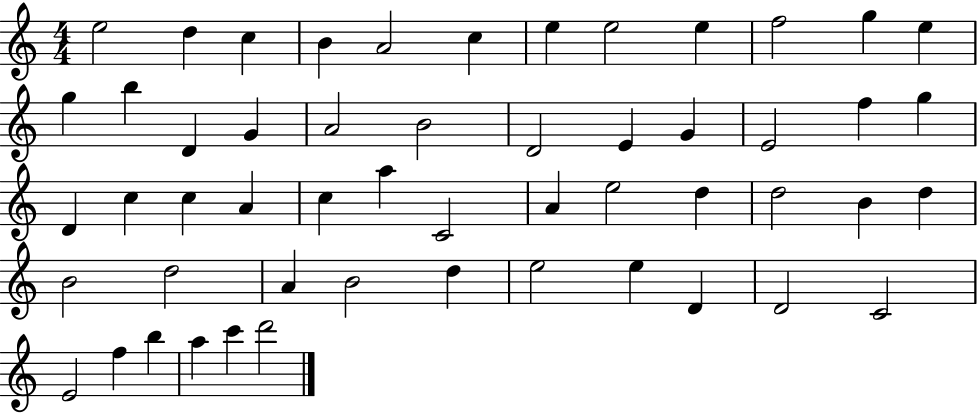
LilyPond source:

{
  \clef treble
  \numericTimeSignature
  \time 4/4
  \key c \major
  e''2 d''4 c''4 | b'4 a'2 c''4 | e''4 e''2 e''4 | f''2 g''4 e''4 | \break g''4 b''4 d'4 g'4 | a'2 b'2 | d'2 e'4 g'4 | e'2 f''4 g''4 | \break d'4 c''4 c''4 a'4 | c''4 a''4 c'2 | a'4 e''2 d''4 | d''2 b'4 d''4 | \break b'2 d''2 | a'4 b'2 d''4 | e''2 e''4 d'4 | d'2 c'2 | \break e'2 f''4 b''4 | a''4 c'''4 d'''2 | \bar "|."
}